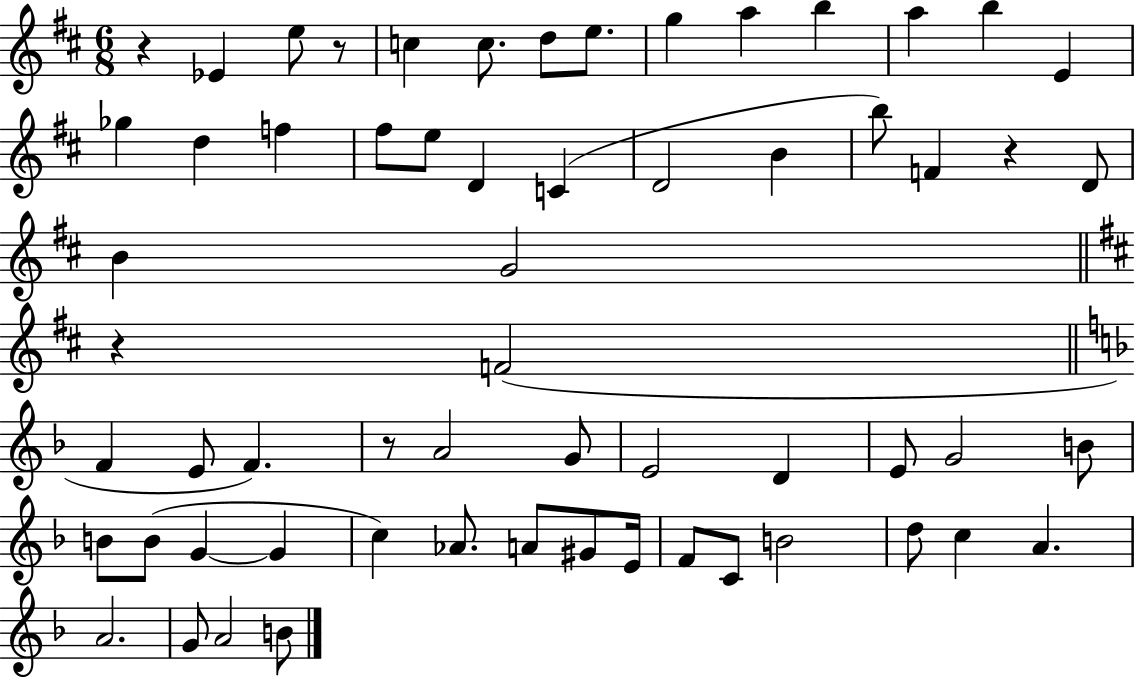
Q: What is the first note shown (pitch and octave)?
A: Eb4